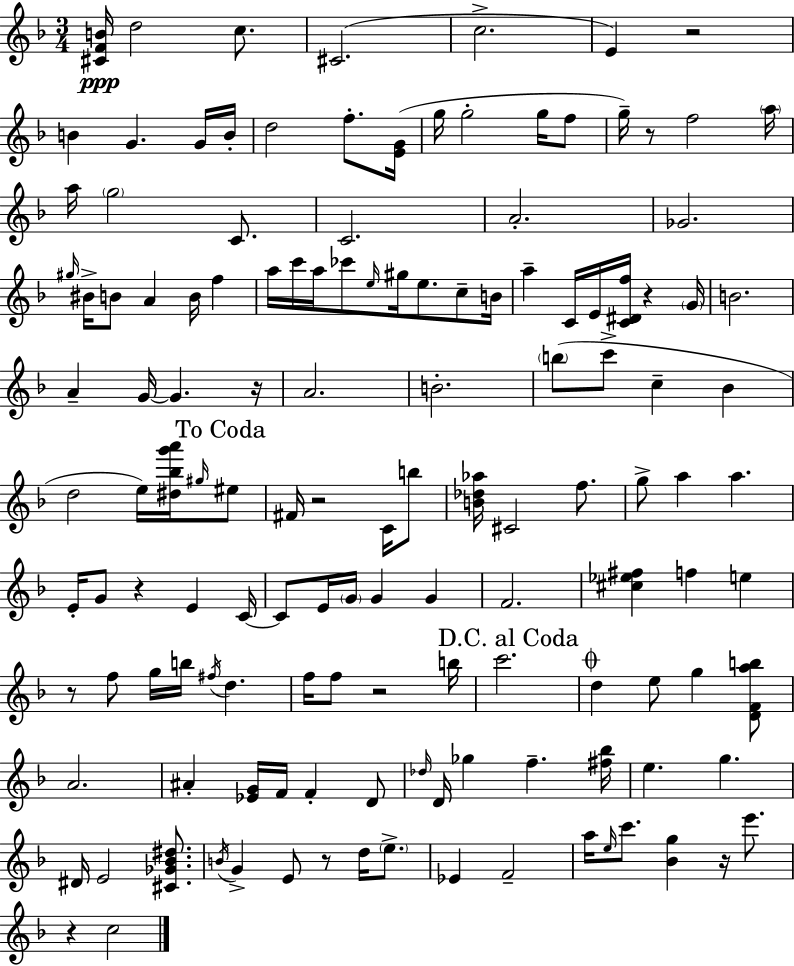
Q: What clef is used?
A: treble